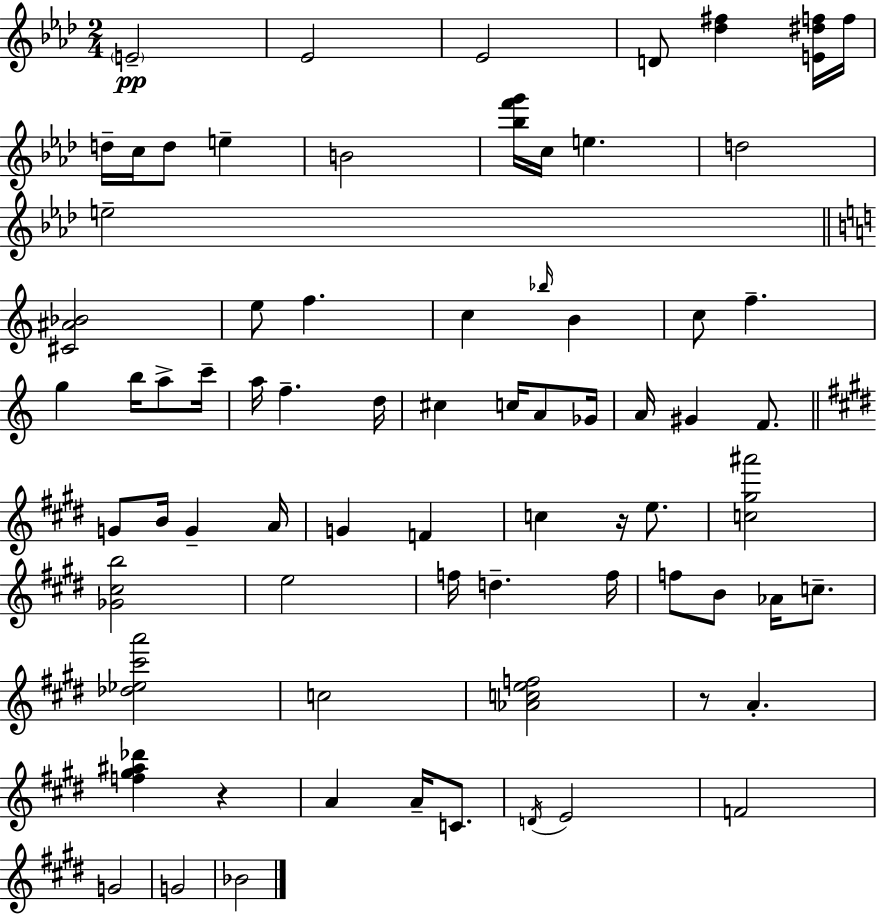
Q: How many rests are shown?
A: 3